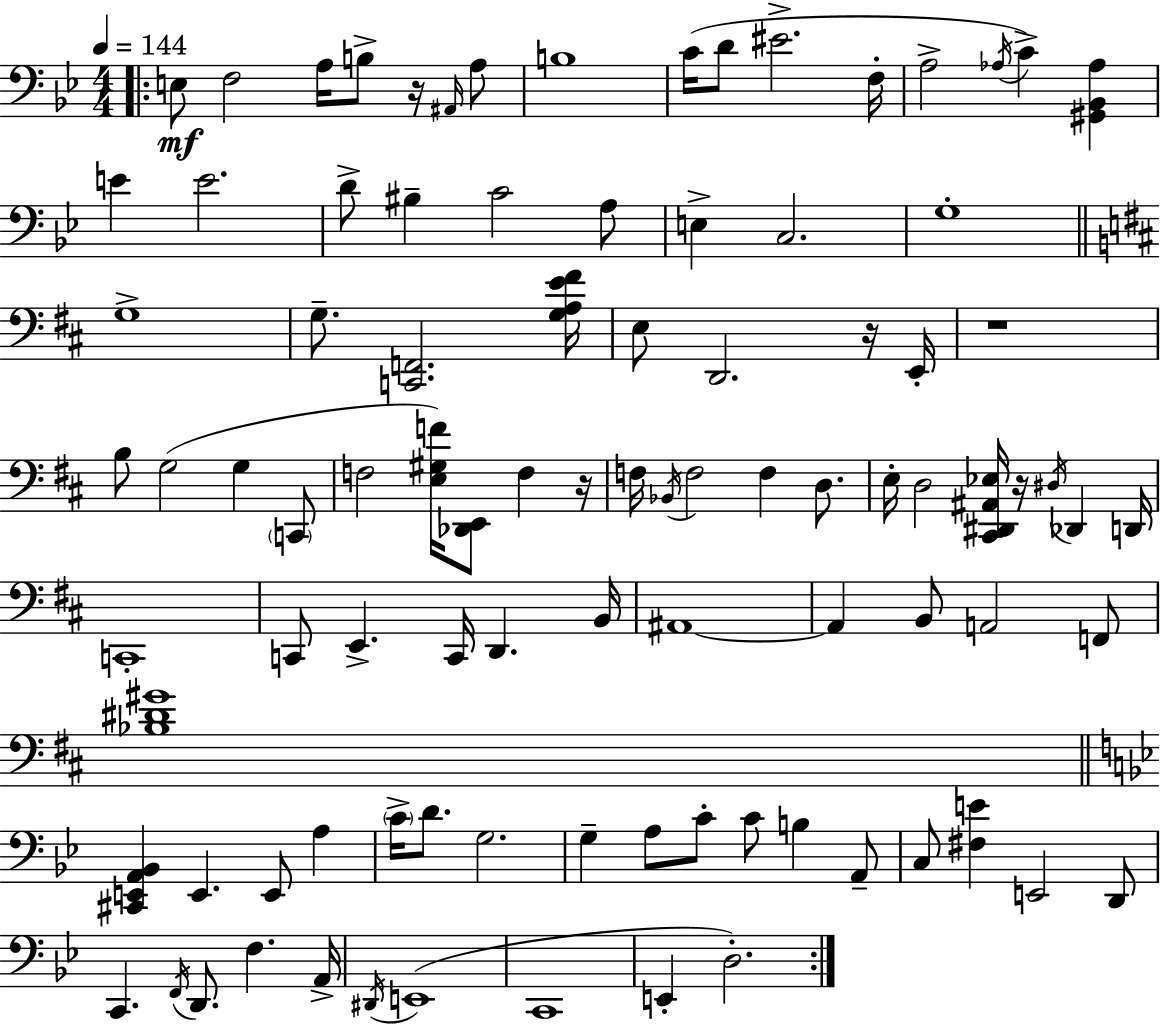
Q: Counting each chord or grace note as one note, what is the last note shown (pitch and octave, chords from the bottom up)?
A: D3